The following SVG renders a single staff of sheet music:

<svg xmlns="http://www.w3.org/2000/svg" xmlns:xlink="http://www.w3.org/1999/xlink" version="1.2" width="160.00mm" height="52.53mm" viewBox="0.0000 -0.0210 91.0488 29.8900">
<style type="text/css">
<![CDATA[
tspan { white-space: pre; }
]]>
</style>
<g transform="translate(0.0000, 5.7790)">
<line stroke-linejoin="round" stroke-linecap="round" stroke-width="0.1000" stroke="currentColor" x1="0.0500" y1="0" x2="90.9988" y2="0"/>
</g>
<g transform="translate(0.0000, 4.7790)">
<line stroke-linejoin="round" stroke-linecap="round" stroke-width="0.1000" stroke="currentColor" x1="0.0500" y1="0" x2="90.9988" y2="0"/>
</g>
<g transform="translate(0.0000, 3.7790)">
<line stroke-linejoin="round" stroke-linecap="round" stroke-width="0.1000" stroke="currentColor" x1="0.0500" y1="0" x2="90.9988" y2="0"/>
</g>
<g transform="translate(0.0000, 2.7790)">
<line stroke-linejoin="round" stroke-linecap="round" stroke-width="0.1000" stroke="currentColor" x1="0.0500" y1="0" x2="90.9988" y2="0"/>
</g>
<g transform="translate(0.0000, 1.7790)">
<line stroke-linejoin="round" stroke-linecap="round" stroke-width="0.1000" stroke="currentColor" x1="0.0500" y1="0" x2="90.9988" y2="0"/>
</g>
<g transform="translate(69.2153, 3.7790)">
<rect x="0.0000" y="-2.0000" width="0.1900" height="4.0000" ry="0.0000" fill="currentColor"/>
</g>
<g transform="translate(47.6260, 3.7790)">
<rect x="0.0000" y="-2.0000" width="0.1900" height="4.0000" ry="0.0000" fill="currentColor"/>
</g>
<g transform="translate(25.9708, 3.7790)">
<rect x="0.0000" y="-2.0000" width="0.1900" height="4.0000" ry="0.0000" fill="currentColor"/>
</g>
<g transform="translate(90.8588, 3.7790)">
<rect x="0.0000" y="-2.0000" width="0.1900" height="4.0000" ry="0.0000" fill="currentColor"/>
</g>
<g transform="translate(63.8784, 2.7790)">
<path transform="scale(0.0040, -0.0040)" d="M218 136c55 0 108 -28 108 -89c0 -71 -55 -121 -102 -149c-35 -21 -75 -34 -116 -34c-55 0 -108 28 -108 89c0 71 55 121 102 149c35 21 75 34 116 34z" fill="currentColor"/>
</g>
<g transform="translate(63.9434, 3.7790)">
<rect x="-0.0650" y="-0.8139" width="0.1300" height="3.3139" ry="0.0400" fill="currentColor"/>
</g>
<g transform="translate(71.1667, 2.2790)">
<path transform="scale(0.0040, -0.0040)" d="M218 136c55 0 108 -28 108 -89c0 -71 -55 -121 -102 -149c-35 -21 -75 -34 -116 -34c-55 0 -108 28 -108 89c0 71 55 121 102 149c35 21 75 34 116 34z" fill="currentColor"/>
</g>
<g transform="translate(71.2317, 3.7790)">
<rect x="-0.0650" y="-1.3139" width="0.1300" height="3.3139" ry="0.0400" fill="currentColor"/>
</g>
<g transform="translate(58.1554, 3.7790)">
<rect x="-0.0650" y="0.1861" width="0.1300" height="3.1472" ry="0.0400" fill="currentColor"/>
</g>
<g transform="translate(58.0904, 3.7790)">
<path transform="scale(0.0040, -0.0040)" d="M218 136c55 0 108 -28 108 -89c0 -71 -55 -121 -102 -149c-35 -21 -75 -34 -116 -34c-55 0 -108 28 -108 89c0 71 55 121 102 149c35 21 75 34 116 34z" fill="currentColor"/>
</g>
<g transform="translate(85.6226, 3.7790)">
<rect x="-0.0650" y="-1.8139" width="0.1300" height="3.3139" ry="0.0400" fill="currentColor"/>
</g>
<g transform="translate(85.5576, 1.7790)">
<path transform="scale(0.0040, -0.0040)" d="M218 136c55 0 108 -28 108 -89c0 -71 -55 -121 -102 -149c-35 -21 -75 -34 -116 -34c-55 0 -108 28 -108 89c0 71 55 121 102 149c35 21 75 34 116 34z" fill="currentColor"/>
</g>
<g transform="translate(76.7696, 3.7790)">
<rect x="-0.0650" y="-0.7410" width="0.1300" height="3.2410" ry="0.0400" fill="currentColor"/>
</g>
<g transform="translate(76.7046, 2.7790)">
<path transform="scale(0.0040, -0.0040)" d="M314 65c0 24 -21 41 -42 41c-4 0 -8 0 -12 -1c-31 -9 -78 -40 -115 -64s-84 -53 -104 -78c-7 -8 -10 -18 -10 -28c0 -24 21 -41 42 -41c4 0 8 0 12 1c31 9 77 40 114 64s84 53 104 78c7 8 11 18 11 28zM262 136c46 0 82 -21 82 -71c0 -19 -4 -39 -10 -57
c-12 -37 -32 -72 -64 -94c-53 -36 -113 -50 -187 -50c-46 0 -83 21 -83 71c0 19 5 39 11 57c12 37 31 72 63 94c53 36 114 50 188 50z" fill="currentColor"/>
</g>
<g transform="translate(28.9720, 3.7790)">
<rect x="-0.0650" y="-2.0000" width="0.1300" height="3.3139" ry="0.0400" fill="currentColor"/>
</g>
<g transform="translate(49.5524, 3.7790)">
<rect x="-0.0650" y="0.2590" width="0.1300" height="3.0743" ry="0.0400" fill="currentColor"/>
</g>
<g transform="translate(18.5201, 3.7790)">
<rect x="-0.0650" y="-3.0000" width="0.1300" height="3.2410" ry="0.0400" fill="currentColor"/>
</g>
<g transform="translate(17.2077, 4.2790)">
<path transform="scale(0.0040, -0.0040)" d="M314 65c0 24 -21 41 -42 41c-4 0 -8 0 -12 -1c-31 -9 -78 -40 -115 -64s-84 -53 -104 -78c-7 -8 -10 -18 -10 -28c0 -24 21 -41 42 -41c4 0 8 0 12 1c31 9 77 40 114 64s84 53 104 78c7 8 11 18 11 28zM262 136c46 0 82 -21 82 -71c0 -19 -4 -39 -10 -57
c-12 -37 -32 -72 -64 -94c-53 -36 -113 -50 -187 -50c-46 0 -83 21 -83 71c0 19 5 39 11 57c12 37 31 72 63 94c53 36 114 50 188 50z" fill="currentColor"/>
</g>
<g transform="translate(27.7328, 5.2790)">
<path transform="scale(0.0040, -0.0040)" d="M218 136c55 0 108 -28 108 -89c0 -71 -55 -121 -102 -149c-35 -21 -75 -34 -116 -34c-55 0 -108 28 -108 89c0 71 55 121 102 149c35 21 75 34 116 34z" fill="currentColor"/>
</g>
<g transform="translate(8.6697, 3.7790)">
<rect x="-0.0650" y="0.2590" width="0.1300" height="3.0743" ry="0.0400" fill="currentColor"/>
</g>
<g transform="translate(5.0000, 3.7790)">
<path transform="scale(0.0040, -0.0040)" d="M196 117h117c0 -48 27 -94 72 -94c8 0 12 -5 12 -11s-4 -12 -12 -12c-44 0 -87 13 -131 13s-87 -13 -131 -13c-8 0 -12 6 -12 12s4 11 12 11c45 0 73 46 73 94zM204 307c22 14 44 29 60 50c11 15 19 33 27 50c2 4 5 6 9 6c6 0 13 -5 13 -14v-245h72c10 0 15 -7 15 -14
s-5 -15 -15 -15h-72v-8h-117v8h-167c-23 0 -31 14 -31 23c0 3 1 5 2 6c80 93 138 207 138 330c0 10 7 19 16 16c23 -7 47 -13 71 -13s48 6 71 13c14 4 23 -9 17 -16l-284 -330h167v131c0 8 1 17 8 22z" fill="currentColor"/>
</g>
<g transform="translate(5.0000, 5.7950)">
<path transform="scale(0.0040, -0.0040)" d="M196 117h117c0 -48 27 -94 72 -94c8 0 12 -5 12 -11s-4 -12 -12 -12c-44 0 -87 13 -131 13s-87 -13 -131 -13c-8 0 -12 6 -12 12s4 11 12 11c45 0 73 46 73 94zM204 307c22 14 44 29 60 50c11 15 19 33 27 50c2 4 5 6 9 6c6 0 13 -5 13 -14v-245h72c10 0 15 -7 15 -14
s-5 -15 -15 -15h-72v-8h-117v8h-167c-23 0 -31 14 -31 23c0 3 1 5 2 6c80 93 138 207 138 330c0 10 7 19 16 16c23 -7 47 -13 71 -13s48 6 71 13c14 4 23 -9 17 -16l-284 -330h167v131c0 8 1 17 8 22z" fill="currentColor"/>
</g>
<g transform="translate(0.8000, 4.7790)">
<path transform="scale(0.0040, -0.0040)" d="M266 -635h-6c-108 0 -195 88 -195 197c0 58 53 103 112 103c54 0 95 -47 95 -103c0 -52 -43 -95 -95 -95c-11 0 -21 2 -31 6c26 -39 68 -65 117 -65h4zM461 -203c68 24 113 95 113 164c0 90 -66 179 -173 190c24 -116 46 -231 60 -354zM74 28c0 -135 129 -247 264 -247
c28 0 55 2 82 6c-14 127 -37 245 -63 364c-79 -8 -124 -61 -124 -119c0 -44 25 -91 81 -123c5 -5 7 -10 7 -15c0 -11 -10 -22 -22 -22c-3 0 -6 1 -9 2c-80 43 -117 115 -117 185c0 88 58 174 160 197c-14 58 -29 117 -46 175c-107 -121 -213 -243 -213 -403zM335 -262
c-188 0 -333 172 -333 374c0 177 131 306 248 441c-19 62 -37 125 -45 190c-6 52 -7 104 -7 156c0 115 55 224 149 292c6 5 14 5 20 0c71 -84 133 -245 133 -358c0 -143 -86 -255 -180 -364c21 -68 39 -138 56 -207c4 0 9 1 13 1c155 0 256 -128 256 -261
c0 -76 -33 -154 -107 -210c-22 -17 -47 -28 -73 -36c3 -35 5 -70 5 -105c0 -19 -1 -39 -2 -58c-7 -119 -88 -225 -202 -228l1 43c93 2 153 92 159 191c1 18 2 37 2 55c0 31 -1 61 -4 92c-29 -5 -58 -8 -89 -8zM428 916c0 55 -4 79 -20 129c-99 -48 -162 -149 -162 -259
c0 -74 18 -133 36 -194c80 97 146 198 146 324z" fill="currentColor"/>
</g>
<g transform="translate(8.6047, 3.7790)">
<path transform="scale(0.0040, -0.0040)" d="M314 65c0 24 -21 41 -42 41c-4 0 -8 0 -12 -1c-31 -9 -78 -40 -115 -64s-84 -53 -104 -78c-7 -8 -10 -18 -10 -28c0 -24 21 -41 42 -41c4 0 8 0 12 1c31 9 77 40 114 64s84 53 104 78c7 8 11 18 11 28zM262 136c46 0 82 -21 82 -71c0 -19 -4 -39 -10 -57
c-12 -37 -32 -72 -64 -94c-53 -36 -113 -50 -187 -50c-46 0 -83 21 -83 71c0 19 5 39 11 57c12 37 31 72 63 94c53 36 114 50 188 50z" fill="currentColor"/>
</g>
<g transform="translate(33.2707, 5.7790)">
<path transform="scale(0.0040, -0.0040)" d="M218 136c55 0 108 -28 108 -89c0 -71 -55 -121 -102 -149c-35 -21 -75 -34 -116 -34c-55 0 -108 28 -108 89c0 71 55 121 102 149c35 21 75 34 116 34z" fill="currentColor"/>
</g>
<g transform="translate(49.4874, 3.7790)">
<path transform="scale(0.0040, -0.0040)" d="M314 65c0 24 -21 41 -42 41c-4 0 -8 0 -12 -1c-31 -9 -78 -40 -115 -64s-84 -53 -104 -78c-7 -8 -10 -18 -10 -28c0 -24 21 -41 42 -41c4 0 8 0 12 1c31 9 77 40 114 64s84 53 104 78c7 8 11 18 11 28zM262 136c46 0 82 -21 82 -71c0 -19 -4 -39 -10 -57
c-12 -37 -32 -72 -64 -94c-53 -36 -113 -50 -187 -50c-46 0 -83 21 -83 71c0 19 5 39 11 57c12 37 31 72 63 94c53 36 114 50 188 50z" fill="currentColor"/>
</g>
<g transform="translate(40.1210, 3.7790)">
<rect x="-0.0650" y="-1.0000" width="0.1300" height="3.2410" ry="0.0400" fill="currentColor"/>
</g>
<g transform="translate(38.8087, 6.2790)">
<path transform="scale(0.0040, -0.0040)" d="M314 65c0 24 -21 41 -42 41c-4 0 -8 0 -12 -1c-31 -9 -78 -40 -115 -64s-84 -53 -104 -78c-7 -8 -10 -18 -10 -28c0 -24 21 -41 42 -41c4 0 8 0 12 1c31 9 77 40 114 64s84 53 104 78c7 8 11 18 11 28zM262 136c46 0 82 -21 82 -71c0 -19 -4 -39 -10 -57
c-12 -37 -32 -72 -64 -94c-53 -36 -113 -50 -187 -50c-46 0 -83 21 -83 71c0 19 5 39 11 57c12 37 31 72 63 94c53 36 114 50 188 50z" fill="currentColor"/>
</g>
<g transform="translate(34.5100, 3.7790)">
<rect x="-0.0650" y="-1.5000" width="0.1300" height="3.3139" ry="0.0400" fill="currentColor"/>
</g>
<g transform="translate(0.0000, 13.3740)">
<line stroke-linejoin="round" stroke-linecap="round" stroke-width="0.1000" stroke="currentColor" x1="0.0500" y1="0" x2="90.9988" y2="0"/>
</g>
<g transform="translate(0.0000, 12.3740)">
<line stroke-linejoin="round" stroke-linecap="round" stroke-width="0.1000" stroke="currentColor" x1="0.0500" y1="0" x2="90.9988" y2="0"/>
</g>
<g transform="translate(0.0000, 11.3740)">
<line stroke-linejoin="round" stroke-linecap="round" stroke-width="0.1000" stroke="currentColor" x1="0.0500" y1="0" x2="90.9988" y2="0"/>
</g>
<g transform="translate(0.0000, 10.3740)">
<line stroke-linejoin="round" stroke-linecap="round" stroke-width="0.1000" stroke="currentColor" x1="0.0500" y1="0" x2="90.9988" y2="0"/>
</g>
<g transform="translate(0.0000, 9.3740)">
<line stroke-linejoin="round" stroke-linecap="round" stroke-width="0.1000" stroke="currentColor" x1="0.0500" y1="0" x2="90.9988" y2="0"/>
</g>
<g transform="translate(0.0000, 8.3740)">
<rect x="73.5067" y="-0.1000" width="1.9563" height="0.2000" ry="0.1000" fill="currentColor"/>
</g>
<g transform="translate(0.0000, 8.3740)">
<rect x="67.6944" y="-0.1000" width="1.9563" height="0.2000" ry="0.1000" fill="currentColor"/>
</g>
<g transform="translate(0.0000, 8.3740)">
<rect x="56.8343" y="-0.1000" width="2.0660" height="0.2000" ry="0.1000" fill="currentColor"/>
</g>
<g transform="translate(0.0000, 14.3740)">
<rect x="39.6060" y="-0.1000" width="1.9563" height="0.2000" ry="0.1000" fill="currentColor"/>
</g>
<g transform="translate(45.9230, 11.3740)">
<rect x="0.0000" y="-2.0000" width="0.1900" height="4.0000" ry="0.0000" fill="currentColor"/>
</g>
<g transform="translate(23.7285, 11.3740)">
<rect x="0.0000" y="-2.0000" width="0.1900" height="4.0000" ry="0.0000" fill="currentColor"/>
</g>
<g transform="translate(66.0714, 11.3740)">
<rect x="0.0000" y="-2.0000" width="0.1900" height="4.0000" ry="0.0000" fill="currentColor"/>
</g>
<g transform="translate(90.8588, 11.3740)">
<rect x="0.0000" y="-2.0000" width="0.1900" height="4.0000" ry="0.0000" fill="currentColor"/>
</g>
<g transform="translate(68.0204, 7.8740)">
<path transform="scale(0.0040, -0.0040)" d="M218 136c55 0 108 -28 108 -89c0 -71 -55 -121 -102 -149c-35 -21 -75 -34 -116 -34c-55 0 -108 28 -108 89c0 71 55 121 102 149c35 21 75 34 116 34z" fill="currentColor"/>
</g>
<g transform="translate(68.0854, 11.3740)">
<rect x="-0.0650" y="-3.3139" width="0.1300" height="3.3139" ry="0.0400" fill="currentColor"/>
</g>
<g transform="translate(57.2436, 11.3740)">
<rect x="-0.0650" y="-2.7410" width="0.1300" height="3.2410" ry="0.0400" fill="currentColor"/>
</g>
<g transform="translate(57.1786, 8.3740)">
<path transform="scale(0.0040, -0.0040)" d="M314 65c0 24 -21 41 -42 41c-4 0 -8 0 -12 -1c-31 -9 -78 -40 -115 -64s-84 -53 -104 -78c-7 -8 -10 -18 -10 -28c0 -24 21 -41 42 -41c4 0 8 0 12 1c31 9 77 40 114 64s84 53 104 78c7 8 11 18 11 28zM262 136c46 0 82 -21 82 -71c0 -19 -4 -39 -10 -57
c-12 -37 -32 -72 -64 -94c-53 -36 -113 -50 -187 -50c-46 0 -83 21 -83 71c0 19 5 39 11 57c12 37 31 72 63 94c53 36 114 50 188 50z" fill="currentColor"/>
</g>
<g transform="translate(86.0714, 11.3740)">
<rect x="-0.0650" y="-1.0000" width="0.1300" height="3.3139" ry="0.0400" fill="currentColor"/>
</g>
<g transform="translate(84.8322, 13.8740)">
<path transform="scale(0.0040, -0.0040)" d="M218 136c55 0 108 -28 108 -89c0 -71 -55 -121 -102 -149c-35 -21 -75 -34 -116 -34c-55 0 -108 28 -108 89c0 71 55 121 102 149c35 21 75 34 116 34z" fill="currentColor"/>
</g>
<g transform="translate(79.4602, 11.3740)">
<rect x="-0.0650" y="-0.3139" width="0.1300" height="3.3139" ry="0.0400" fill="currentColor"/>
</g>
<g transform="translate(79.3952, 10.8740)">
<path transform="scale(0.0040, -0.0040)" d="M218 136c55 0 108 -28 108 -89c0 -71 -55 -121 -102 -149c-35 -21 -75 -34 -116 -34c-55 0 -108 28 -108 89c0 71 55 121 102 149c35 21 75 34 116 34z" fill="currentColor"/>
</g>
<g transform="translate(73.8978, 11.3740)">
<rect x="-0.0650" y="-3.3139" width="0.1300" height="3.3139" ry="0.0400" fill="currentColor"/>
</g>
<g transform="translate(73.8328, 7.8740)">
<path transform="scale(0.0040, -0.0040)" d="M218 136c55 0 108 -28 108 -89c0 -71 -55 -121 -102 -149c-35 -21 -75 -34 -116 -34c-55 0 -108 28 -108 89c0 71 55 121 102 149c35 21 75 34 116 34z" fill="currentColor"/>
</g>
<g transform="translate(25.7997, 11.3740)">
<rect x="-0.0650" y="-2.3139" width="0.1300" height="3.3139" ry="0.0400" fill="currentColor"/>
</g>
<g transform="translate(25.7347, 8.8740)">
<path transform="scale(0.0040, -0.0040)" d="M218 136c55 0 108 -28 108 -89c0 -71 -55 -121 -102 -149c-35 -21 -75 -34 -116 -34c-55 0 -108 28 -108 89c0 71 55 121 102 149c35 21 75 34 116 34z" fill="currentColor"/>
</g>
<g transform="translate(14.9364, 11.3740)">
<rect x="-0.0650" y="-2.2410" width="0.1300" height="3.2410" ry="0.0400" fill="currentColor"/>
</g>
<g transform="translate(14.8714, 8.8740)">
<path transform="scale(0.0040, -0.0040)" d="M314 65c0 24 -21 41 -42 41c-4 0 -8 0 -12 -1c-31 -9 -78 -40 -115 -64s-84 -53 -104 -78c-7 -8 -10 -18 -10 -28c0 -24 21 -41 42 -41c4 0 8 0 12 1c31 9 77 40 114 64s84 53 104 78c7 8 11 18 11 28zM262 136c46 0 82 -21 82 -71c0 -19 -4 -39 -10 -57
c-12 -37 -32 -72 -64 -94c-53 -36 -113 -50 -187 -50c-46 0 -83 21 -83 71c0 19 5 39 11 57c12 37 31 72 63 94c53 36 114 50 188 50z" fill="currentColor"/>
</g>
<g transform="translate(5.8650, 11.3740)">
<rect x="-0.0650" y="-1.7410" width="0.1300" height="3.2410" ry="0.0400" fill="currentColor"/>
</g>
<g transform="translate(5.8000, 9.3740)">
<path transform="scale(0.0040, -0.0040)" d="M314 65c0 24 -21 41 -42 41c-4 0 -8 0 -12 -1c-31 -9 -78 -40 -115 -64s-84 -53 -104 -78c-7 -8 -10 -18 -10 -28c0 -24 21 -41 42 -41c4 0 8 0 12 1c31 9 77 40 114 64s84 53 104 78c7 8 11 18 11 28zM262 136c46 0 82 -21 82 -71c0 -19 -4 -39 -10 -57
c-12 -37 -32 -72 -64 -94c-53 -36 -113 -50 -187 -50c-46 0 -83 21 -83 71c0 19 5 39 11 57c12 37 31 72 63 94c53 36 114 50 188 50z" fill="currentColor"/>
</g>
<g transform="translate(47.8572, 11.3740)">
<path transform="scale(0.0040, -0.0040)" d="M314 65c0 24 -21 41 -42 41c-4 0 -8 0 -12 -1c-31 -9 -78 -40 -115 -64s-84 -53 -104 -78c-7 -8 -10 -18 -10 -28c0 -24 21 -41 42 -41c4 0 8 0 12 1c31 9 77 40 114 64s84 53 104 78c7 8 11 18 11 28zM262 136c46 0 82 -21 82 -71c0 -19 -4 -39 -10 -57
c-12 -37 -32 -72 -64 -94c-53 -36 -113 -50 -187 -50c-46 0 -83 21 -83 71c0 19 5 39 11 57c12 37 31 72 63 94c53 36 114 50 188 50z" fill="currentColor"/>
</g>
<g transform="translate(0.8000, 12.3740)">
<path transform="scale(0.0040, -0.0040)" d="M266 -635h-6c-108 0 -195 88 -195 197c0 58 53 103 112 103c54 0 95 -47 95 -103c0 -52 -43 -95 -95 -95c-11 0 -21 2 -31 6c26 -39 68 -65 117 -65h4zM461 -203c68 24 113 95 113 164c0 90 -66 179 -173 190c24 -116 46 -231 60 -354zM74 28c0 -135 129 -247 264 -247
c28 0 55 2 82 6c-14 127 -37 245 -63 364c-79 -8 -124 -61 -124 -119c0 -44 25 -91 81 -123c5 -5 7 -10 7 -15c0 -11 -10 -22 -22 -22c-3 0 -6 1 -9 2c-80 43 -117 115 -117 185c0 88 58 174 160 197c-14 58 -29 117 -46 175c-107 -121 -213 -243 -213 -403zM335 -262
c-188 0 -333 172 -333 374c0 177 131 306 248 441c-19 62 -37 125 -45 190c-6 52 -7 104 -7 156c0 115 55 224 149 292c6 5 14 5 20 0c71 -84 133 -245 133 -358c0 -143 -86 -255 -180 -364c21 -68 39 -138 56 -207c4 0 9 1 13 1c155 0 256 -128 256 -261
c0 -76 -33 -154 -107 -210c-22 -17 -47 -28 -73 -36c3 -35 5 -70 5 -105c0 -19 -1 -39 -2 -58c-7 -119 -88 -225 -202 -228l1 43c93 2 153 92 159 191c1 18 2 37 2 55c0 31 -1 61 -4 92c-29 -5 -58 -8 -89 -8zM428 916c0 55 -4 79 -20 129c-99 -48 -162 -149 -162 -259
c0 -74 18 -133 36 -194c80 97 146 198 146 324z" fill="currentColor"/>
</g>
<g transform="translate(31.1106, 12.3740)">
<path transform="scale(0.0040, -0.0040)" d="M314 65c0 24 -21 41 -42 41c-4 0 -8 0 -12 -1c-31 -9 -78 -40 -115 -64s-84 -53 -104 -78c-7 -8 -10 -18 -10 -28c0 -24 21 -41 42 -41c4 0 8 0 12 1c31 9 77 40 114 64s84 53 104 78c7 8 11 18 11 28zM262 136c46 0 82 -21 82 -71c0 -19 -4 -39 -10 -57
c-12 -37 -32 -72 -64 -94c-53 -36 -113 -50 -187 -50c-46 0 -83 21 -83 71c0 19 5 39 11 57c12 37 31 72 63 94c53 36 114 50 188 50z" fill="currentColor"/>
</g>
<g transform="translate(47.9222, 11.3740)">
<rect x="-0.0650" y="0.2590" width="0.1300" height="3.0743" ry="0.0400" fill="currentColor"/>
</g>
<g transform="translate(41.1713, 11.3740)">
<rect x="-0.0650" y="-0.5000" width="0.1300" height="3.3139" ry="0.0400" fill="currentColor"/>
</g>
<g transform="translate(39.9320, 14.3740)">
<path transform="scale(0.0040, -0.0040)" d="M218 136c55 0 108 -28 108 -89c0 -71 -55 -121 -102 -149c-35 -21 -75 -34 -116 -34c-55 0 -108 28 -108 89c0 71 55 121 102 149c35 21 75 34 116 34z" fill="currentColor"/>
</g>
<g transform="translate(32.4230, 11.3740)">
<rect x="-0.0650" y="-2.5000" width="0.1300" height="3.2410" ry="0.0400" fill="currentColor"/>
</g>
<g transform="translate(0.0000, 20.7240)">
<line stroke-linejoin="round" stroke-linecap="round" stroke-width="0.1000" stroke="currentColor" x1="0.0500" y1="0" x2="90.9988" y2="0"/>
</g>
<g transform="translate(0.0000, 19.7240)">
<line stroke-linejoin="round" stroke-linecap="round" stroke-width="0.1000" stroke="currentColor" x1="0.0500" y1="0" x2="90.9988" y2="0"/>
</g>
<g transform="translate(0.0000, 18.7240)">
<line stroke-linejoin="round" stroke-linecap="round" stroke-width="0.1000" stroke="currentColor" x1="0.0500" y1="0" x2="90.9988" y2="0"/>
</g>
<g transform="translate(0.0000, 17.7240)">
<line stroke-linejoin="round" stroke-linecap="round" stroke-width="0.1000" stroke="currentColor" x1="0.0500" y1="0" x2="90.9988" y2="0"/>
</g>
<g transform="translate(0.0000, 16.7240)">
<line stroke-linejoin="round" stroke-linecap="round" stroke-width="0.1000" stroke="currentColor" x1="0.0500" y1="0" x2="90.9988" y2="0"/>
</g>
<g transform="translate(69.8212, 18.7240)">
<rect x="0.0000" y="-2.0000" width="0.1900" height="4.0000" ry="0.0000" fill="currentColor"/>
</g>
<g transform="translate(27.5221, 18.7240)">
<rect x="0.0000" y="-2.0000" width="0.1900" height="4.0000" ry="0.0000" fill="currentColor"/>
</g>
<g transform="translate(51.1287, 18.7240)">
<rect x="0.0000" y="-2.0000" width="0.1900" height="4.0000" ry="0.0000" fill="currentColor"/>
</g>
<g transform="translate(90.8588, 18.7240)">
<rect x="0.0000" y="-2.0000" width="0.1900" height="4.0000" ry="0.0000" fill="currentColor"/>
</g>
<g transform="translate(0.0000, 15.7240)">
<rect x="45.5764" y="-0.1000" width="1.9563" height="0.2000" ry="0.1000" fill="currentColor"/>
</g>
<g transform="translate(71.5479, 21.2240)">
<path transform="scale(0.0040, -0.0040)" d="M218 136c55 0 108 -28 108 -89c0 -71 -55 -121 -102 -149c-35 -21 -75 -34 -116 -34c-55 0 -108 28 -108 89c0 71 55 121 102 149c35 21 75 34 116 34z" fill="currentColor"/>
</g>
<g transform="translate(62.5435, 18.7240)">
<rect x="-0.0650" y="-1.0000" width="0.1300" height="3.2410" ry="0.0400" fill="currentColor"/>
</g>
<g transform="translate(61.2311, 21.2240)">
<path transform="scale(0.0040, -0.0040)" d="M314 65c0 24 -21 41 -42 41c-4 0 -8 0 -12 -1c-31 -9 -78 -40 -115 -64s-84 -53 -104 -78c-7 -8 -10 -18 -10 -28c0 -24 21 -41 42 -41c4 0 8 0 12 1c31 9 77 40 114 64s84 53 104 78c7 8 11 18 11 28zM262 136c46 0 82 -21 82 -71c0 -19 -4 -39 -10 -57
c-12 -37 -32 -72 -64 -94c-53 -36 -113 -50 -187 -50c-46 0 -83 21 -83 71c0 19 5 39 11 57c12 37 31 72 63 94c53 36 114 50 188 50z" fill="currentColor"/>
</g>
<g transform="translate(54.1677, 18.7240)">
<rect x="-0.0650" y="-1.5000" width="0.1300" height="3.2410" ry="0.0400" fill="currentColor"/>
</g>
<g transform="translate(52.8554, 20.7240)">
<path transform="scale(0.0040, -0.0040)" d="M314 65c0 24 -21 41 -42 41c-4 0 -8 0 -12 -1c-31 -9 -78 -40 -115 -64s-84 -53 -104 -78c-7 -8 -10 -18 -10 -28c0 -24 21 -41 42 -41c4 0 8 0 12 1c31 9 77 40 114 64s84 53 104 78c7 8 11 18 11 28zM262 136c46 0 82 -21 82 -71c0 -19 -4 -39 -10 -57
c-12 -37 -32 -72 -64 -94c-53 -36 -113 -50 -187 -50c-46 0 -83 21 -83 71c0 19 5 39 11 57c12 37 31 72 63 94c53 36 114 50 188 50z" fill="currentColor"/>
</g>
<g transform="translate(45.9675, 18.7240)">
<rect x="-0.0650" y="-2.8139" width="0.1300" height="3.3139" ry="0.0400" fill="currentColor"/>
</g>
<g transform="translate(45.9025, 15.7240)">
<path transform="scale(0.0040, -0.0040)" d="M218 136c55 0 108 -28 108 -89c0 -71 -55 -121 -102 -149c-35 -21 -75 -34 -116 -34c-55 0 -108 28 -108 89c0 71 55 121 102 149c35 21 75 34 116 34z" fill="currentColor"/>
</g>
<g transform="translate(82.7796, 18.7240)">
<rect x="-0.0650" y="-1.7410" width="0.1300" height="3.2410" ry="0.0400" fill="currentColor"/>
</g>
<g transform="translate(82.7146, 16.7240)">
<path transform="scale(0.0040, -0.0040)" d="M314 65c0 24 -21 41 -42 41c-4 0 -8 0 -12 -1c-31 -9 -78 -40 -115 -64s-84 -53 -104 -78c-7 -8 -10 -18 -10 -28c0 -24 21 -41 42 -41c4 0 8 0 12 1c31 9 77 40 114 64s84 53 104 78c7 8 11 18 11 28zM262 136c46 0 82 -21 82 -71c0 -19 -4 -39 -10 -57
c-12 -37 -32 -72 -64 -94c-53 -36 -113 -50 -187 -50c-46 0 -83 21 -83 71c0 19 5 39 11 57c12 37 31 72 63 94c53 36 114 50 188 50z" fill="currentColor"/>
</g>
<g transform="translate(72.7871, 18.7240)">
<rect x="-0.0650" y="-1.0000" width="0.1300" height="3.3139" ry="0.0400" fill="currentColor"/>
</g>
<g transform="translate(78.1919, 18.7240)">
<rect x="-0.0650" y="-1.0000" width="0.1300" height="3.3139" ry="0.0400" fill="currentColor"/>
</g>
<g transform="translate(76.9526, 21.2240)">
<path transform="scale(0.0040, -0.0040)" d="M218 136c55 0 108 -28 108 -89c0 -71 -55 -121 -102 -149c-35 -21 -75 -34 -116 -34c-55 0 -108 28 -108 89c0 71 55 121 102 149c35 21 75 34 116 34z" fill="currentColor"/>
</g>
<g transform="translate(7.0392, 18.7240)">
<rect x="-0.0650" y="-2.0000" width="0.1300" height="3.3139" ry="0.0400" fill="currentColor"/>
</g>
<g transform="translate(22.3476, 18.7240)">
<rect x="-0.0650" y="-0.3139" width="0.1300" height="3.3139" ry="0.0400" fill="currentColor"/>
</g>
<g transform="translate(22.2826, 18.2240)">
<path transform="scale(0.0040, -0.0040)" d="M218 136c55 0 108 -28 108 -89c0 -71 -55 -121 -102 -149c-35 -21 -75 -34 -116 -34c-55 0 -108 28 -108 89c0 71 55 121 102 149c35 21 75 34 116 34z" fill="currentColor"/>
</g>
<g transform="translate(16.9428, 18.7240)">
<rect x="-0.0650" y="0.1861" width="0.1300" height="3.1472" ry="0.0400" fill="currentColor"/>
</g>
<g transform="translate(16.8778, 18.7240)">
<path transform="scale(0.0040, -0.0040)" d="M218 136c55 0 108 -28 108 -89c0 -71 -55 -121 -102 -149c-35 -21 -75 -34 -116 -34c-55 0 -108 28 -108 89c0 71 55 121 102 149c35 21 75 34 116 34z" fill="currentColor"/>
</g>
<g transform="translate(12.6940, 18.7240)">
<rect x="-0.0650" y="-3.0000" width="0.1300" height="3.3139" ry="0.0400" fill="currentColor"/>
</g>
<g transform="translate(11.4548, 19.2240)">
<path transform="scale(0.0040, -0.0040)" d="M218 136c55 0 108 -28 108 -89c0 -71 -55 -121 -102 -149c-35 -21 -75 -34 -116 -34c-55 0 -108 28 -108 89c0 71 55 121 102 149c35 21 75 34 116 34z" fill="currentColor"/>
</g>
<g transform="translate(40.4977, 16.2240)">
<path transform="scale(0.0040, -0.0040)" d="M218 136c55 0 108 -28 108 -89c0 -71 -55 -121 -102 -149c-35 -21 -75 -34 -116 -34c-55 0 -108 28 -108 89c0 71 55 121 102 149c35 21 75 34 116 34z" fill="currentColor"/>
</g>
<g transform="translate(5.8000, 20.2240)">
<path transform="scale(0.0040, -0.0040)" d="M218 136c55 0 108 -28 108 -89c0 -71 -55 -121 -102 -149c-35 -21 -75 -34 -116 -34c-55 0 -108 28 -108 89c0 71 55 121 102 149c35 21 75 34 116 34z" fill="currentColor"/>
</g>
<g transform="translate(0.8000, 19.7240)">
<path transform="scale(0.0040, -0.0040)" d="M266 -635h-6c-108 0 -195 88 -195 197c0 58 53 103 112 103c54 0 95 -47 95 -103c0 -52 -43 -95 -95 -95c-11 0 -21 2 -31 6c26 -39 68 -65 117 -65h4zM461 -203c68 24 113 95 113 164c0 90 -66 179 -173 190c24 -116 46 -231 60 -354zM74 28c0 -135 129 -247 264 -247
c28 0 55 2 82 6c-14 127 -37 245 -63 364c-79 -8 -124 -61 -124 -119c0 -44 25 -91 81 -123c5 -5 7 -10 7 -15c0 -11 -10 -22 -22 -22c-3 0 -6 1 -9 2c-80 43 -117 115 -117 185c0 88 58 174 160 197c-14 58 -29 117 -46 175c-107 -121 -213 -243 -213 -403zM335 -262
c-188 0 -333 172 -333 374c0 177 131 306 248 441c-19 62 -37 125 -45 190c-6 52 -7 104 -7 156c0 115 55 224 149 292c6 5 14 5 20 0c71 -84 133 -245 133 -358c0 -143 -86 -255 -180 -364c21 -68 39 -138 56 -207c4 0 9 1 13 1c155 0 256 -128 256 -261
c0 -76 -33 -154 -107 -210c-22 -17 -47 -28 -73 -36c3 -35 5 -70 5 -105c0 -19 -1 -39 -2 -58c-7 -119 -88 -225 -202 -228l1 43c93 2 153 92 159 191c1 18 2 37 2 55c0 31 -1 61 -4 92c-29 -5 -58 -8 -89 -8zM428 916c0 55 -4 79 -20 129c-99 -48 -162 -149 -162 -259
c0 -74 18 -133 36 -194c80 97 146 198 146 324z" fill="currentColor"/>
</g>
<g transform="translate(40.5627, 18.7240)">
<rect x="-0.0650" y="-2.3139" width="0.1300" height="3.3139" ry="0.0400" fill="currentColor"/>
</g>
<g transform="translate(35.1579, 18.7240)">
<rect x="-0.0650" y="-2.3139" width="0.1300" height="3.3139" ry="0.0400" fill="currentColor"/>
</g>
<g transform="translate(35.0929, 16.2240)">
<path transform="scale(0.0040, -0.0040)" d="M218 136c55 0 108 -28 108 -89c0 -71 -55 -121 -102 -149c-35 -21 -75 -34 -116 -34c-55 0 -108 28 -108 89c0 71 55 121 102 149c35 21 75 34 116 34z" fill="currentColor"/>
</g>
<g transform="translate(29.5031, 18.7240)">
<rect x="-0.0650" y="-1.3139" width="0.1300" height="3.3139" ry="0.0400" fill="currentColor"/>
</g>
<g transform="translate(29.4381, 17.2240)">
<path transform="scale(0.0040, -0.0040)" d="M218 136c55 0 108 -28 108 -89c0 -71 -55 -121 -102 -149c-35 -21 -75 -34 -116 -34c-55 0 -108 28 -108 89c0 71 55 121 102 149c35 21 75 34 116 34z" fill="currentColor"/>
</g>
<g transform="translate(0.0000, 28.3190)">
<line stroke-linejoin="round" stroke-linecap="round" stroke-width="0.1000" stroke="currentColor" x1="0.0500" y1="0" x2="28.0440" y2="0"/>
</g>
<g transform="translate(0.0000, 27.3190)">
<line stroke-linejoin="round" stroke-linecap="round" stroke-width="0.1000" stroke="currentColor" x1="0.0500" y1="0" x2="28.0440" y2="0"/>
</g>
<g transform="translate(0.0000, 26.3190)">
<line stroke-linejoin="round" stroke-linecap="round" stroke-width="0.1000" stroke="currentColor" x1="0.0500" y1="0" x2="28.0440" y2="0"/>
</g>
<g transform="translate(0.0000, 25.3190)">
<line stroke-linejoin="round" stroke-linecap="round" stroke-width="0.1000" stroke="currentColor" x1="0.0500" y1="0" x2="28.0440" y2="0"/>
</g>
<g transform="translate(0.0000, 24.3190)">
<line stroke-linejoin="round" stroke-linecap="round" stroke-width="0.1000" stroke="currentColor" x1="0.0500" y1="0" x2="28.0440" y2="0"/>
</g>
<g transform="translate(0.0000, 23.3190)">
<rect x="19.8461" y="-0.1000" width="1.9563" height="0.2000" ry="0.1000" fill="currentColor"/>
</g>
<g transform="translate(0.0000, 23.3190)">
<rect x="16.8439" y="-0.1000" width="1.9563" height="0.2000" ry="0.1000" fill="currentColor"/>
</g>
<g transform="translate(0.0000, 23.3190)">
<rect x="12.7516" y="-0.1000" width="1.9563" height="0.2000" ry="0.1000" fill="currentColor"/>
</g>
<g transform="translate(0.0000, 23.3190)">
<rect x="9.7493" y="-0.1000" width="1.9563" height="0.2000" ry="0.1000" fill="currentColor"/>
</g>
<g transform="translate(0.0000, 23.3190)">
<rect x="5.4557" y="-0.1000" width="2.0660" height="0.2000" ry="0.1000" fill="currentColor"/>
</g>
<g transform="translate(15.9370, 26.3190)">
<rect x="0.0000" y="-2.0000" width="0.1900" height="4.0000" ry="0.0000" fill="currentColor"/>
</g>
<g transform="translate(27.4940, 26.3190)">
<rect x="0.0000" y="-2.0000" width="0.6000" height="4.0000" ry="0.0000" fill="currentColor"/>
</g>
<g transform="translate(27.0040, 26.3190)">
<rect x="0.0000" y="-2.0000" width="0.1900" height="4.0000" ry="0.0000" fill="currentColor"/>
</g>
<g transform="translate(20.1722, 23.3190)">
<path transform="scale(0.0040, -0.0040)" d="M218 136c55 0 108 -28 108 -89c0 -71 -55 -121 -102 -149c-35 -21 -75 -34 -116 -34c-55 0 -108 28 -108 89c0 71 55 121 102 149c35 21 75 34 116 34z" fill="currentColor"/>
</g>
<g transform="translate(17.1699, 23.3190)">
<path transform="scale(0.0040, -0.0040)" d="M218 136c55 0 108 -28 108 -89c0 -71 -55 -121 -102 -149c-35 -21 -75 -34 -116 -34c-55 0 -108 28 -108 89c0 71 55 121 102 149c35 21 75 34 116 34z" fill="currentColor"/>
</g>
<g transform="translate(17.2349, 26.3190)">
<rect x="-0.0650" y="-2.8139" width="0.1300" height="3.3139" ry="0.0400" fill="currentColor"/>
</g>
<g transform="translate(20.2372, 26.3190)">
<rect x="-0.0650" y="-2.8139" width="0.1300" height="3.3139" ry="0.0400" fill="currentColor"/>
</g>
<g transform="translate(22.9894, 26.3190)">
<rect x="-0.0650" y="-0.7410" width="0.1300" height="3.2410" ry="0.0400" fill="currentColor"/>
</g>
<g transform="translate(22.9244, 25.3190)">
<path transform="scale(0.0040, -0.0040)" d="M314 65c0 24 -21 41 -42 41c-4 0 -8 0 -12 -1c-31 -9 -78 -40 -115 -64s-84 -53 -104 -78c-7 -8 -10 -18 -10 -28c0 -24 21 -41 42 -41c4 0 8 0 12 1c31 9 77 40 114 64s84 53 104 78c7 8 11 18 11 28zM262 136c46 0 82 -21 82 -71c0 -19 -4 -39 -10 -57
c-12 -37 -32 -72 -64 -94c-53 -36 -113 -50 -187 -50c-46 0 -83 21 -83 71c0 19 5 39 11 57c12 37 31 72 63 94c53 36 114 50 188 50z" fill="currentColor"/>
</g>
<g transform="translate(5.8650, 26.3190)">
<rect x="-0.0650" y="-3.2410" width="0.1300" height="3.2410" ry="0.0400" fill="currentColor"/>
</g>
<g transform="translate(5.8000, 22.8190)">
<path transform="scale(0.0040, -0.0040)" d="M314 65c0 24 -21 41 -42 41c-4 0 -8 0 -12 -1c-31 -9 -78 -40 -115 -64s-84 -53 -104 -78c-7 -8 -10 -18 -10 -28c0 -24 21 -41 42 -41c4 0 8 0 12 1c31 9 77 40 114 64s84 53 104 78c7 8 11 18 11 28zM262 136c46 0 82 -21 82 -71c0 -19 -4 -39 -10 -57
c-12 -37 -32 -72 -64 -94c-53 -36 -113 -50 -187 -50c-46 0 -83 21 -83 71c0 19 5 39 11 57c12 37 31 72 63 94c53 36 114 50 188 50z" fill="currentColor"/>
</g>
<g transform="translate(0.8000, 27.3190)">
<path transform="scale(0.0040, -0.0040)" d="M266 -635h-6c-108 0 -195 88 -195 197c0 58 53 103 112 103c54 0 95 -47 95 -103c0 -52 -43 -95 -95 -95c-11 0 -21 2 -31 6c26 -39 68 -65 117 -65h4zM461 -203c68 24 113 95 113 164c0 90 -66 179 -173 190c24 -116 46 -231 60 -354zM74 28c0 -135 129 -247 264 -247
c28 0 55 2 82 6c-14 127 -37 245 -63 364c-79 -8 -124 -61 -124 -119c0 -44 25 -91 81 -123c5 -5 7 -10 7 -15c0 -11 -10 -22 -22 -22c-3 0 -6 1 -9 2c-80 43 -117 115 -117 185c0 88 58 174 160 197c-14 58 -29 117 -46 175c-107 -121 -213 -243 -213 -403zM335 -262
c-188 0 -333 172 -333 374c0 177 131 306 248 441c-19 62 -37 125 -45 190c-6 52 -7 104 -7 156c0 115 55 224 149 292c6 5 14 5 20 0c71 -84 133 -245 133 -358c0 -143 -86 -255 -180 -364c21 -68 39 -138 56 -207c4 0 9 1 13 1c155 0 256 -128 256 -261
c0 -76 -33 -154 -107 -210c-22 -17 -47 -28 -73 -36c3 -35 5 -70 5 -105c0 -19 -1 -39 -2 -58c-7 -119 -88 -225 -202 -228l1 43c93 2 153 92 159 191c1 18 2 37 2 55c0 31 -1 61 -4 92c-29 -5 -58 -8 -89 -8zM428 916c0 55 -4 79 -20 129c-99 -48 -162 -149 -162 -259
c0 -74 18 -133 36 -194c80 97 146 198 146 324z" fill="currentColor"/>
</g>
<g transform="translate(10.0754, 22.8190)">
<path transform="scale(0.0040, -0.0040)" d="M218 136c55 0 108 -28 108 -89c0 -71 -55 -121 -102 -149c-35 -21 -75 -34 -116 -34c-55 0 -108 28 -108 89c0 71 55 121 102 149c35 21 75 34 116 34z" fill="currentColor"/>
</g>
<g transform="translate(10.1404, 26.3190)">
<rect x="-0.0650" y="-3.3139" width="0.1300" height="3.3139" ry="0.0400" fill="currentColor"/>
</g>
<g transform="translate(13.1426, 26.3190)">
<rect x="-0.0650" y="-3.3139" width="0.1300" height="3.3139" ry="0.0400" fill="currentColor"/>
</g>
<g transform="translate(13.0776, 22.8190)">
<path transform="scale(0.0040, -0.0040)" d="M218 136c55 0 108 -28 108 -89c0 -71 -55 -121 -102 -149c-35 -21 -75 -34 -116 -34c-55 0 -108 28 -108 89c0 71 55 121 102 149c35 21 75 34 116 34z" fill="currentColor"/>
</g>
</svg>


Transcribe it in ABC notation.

X:1
T:
M:4/4
L:1/8
K:C
B4 A4 | F2 E2 D4 | B4 B2 d2 | e2 d4 f2 |
f4 g4 | g2 G4 C2 | B4 a4 | b2 b2 c2 D2 |
F2 A2 B2 c2 | e2 g2 g2 a2 | E4 D4 | D2 D2 f4 |
b4 b2 b2 | a2 a2 d4 |]